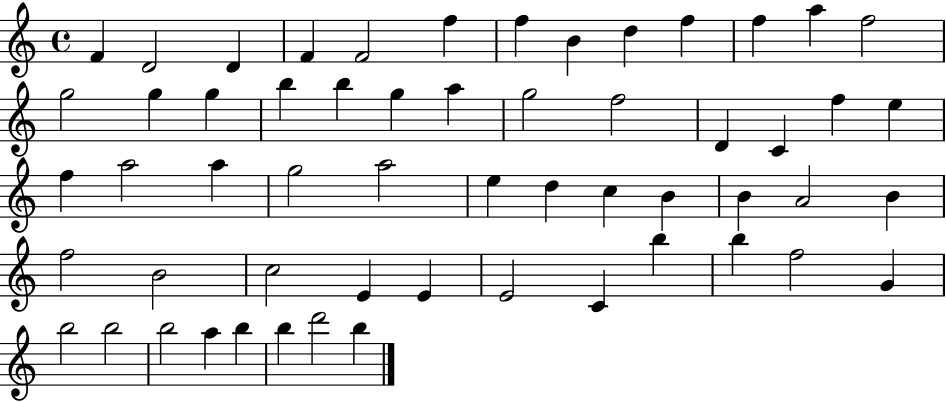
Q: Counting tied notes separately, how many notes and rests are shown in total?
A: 57